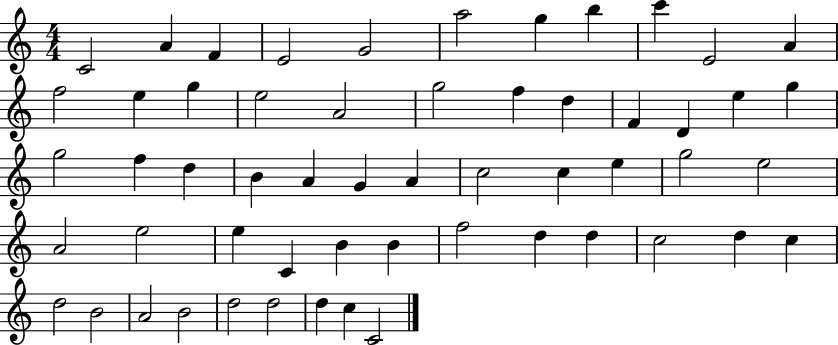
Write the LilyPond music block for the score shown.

{
  \clef treble
  \numericTimeSignature
  \time 4/4
  \key c \major
  c'2 a'4 f'4 | e'2 g'2 | a''2 g''4 b''4 | c'''4 e'2 a'4 | \break f''2 e''4 g''4 | e''2 a'2 | g''2 f''4 d''4 | f'4 d'4 e''4 g''4 | \break g''2 f''4 d''4 | b'4 a'4 g'4 a'4 | c''2 c''4 e''4 | g''2 e''2 | \break a'2 e''2 | e''4 c'4 b'4 b'4 | f''2 d''4 d''4 | c''2 d''4 c''4 | \break d''2 b'2 | a'2 b'2 | d''2 d''2 | d''4 c''4 c'2 | \break \bar "|."
}